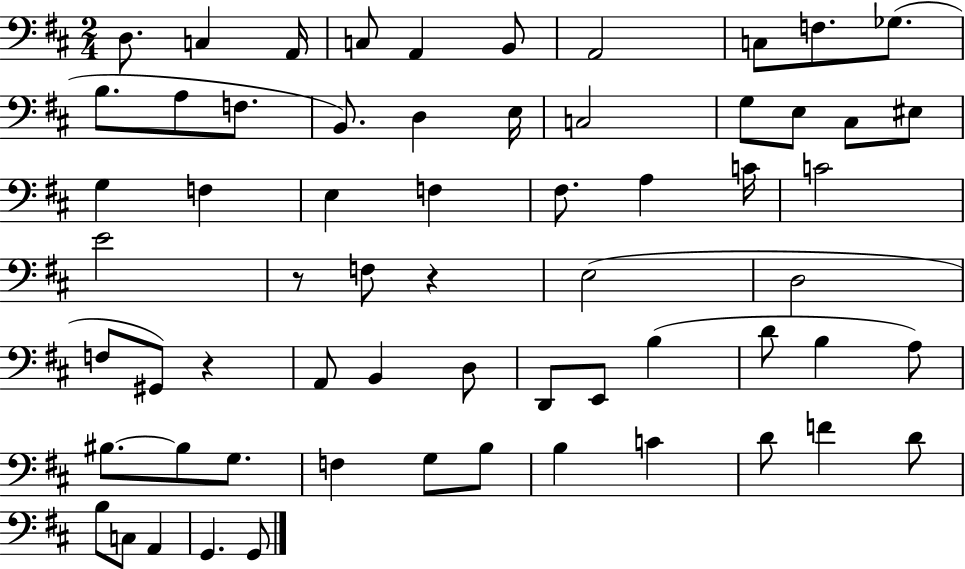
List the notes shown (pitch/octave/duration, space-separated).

D3/e. C3/q A2/s C3/e A2/q B2/e A2/h C3/e F3/e. Gb3/e. B3/e. A3/e F3/e. B2/e. D3/q E3/s C3/h G3/e E3/e C#3/e E#3/e G3/q F3/q E3/q F3/q F#3/e. A3/q C4/s C4/h E4/h R/e F3/e R/q E3/h D3/h F3/e G#2/e R/q A2/e B2/q D3/e D2/e E2/e B3/q D4/e B3/q A3/e B#3/e. B#3/e G3/e. F3/q G3/e B3/e B3/q C4/q D4/e F4/q D4/e B3/e C3/e A2/q G2/q. G2/e